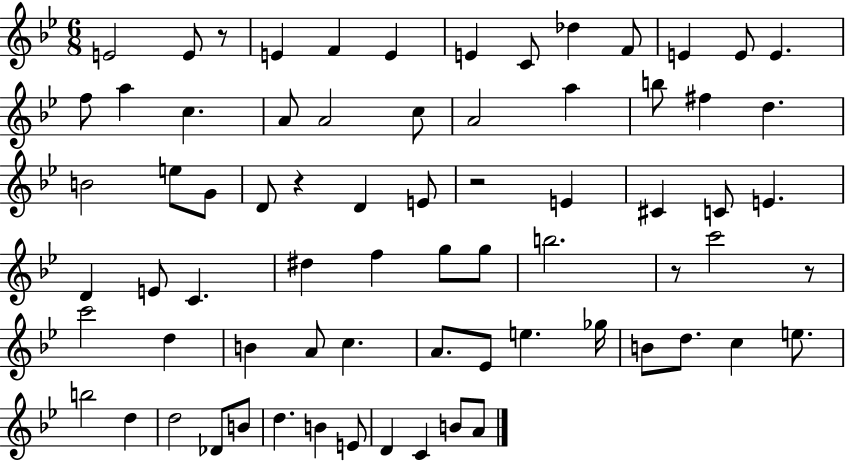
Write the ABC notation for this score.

X:1
T:
M:6/8
L:1/8
K:Bb
=E4 =E z | =E2 F2 =E2 | =E2 C _d2 F | =E2 =E =E3 |
f a2 c3 | A A4 c | A4 a2 | =b ^f2 d3 |
=B4 =e G | D z2 D2 =E | z4 =E2 | ^C2 =C =E3 |
D2 =E C3 | ^d2 f2 g g | =b6 | z c'4 z |
c'4 d2 | =B2 A c3 | A3/2 E =e3 _g/2 | =B d3/2 c2 =e3/2 |
=b4 d2 | d4 _D =B | d3 =B2 =E | D2 C2 =B A |]